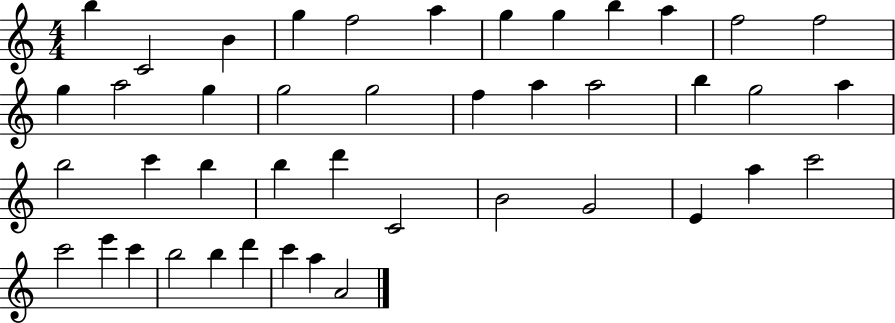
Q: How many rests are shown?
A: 0